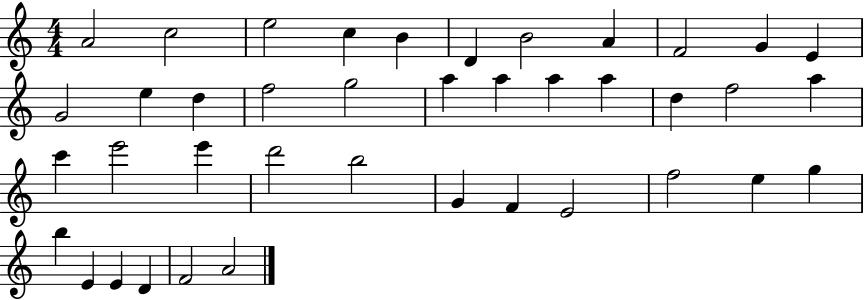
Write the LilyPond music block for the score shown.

{
  \clef treble
  \numericTimeSignature
  \time 4/4
  \key c \major
  a'2 c''2 | e''2 c''4 b'4 | d'4 b'2 a'4 | f'2 g'4 e'4 | \break g'2 e''4 d''4 | f''2 g''2 | a''4 a''4 a''4 a''4 | d''4 f''2 a''4 | \break c'''4 e'''2 e'''4 | d'''2 b''2 | g'4 f'4 e'2 | f''2 e''4 g''4 | \break b''4 e'4 e'4 d'4 | f'2 a'2 | \bar "|."
}